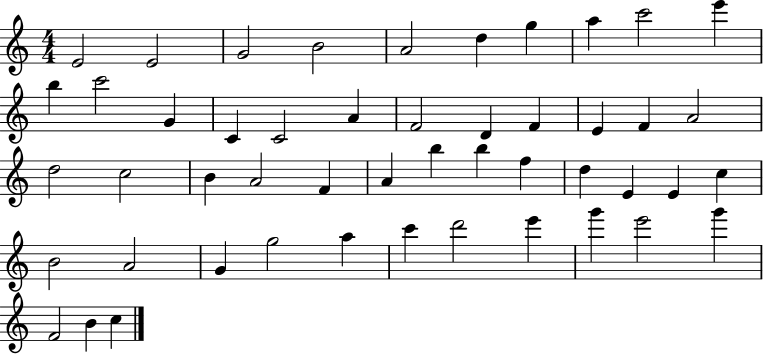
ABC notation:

X:1
T:
M:4/4
L:1/8
K:C
E4 E4 | G4 B4 | A4 d2 g2 | a2 c'4 e'2 |
b2 c'4 G2 | C2 C4 A2 | F4 D2 F2 | E2 F2 A4 |
d4 c4 | B2 A4 F2 | A2 b2 b2 f2 | d2 E2 E2 c2 |
B4 A4 | G2 g4 a2 | c'2 d'4 e'2 | g'2 e'4 g'2 |
F4 B2 c2 |]